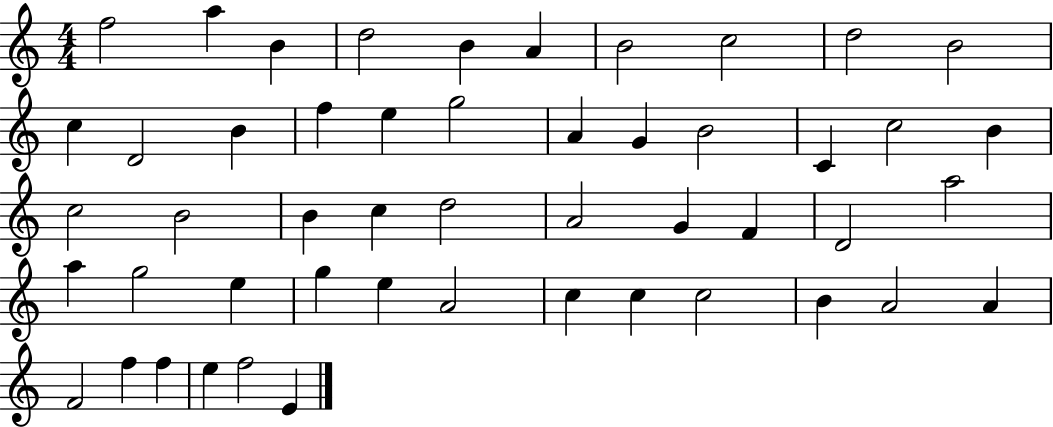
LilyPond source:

{
  \clef treble
  \numericTimeSignature
  \time 4/4
  \key c \major
  f''2 a''4 b'4 | d''2 b'4 a'4 | b'2 c''2 | d''2 b'2 | \break c''4 d'2 b'4 | f''4 e''4 g''2 | a'4 g'4 b'2 | c'4 c''2 b'4 | \break c''2 b'2 | b'4 c''4 d''2 | a'2 g'4 f'4 | d'2 a''2 | \break a''4 g''2 e''4 | g''4 e''4 a'2 | c''4 c''4 c''2 | b'4 a'2 a'4 | \break f'2 f''4 f''4 | e''4 f''2 e'4 | \bar "|."
}